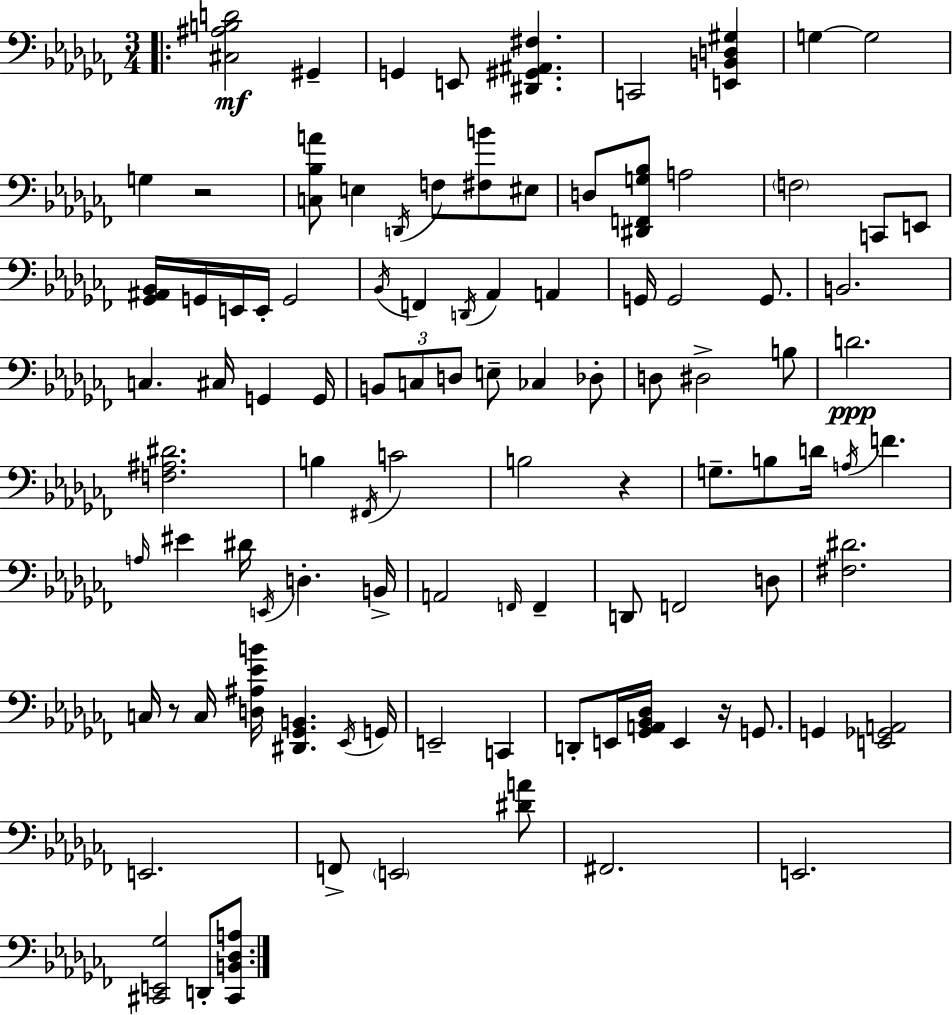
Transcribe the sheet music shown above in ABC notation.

X:1
T:
M:3/4
L:1/8
K:Abm clef=bass
|: !mf![^C,^A,=B,=D]4 !tenuto!^G,,2 | =G,,2 =E,, [^D,,^G,,^A,,^F,]3 | =C,,4 [=E,,=B,,=D,^G,]2 | =G,2- =G,4 |
=G,2 z4 | [=C,B,=A] =E,2 {/=D,,/2} =F, [^F,=B] ^E, | =D, [^D,,=F,,=G,B,] =A,4 | =F,4 =C,, =E,, |
[G,,^A,,B,,]/2 =G,,/2 =E,,/2 .=E,,/2 =G,,4 | {/B,,/2} =F,,2 {/=D,,/2} A,,2 =A,,2 | =G,,/2 =G,,4 =G,,3/2 | =B,,6 |
=C,3 ^C,/2 =G,,2 =G,,/2 | (3=B,, =C, =D, !tenuto!=E, _C,2 ._D, | =D, !accent!^D,4 =B, | !ppp!=D6 |
[=F,^A,^D]6 | =B,2 {/^F,,/2} =C4 | =B,4 z2 | !tenuto!=G,3/2 =B, =D/2 {/=A,/2} =F3 |
{=A,/2} ^E2 ^D/2 {/=E,,/2} .=D,3 !accent!=B,,/2 | =A,,4 {=F,,/2} !tenuto!=F,,2 | =D,, =F,,4 =D, | [^F,^D]6 |
=C,/2 z =C,/2 [=D,^A,E=B]/2 [^D,,G,,=B,,]3 {/E,,/2} =G,,/2 | !tenuto!=E,,4 =C,,2 | .=D,, =E,,/2 [G,,=A,,B,,_D,]/2 =E,,2 z/2 =G,,3/2 | =G,,2 [=E,,_G,,=A,,]4 |
=E,,6 | !accent!=F,, =E,,4 [^D=A] | ^F,,6 | =E,,6 |
[^C,,=E,,G,]4 .=D,, [^C,,=B,,_D,=A,] :|